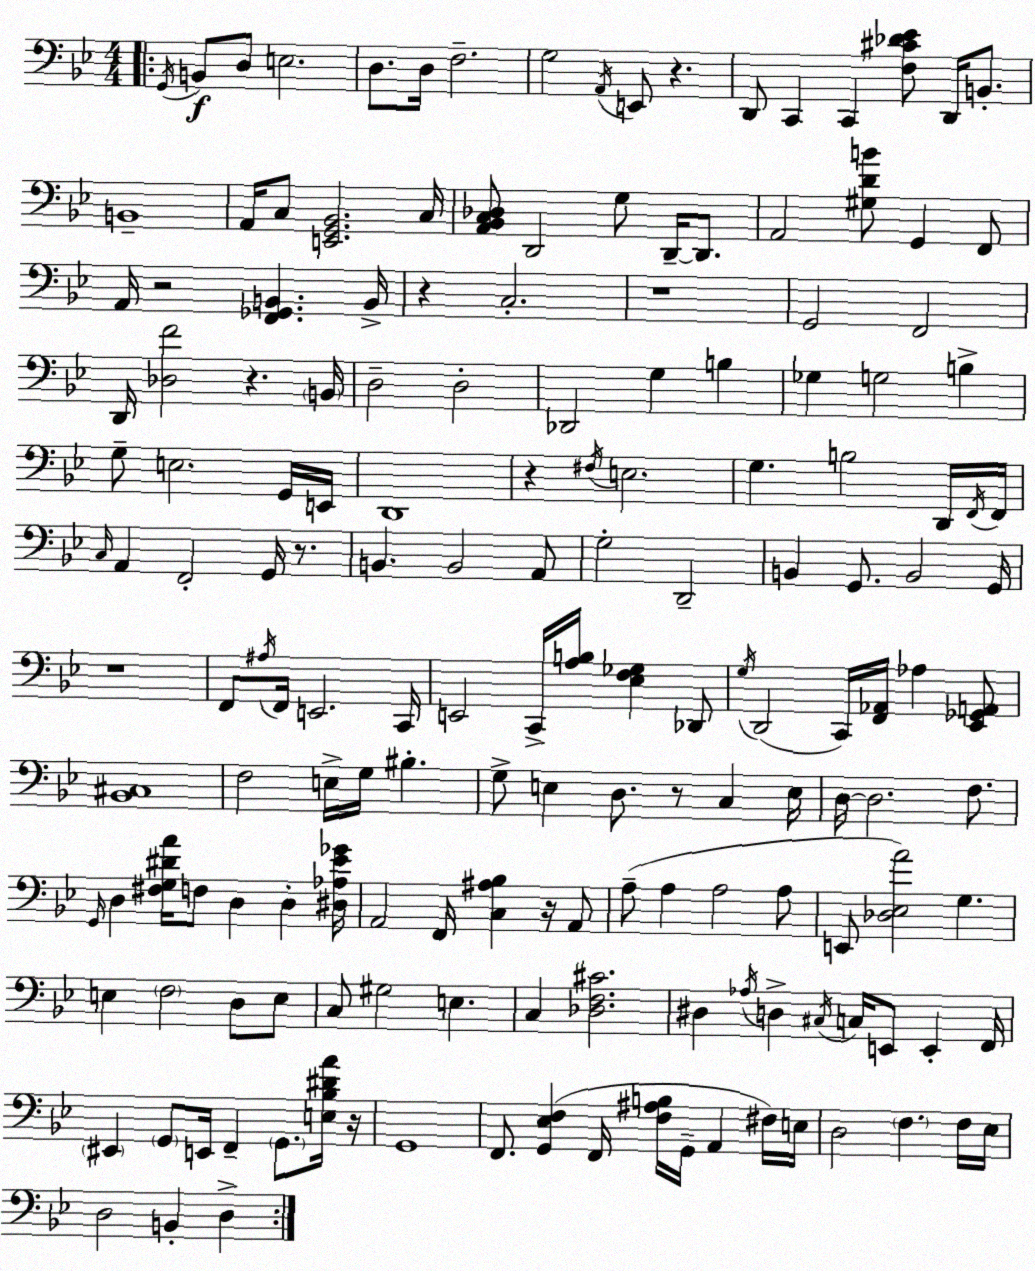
X:1
T:
M:4/4
L:1/8
K:Bb clef=bass
|: {/G,,/2} !f!=B,, D, =E,6 | D,3/2 D,/2 !tenuto!F,6 | G,4 {/A,,/2} =E,, z3 | D,, C,,2 C,,2 [F,^C_DE] =D,,/2 .=B,,3/2 |
!tenuto!=B,,8 | A,,/2 C, [=E,,G,,B,,]6 C,/2 | [A,,B,,C,_D,] =D,,4 G, !tenuto!=D,,/2- =D,,3/2 | A,,4 [^G,D=B] =G,,2 F,, |
A,,/2 z4 [F,,_G,,=B,,]3 !accent!=B,,/2 | z2 .C,6 | z8 | G,,4 F,,4 |
D,,/2 [_D,F]4 z3 =B,,/2 | !tenuto!D,4 .D,4 | _D,,4 G,2 =B,2 | _G,2 =G,4 !accent!=B,2 |
!tenuto!G, =E,6 G,,/2 =E,,/2 | D,,8 | z2 {/^F,/2} =E,6 | G,3 =B,4 D,,/2 {/F,,/2} F,,/2 |
{C,/2} A,,2 .F,,4 G,,/2 z3/2 | =B,,3 =B,,4 A,, | .G,4 !tenuto!D,,4 | =B,,2 G,,3/2 =B,,4 G,,/2 |
z8 | F,, {/^A,/2} F,,/2 =E,,6 C,,/2 | =E,,4 !accent!C,,/2 [A,=B,]/2 [_E,F,_G,]2 _D,, | {/G,/2} (D,,4 C,,/2) [F,,_A,,]/2 _A,2 [E,,_G,,=A,,] |
[B,,^C,]8 | F,4 !accent!=E,/2 G,/2 .^B,3 | !accent!G, =E,2 D,3/2 z C,2 =E,/2 | D,/2- D,6 F,3/2 |
{G,,/2} D,2 [^F,G,^DA]/2 =F, =D,2 .=D,2 [^D,_A,E_G]/2 | A,,4 F,,/2 [C,^A,B,]2 z/2 =A,, | (!tenuto!A, A,2 A,4 A, | =E,, [_D,_E,A]4) G,3 |
=E,2 F,4 D, =E, | C, ^G,4 =E,3 | C,2 [_D,F,^C]6 | ^D,2 {/_A,/2} !accent!=D,2 {/^C,/2} =C,/2 =E,, .=E,,2 F,,/2 |
^E,,2 G,, =E,,/2 !tenuto!F,,2 G,,3/2 [=E,B,^DA]/2 z/2 | G,,8 | F,,3/2 ([G,,E,F,]2 F,,/2 [F,^A,=B,]/2 !tenuto!G,,/2 =A,,2 ^F,/2) =E,/2 | D,4 F,3 F,/2 E,/2 |
D,4 .=B,,2 !accent!D,2 :|